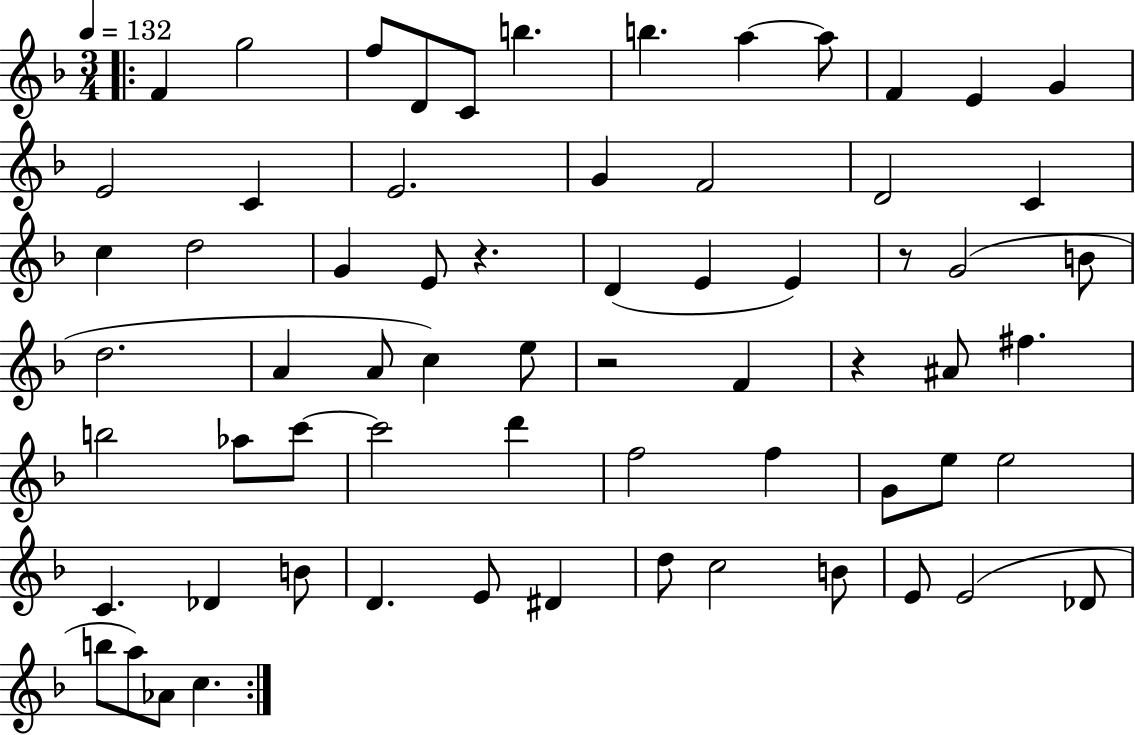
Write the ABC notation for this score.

X:1
T:
M:3/4
L:1/8
Q:1/4=132
K:F
|: F2 g4 | f D C =b3 | =b3 a2- a | F2 E2 G2 |
E4 C2 | E6 | G2 F4 | D4 C2 |
c2 d4 | G2 E z3 | (D2 E2 E2) | z (G4 =B |
d6 | A2 A c2) e | z4 F2 | z2 ^A ^f3 |
=b4 _a c'- | c'4 d'2 | f4 f2 | G e e4 |
C3 _D2 =B | D3 E ^D2 | d c4 =B | E (E4 _D |
=b a) _A c3 :|